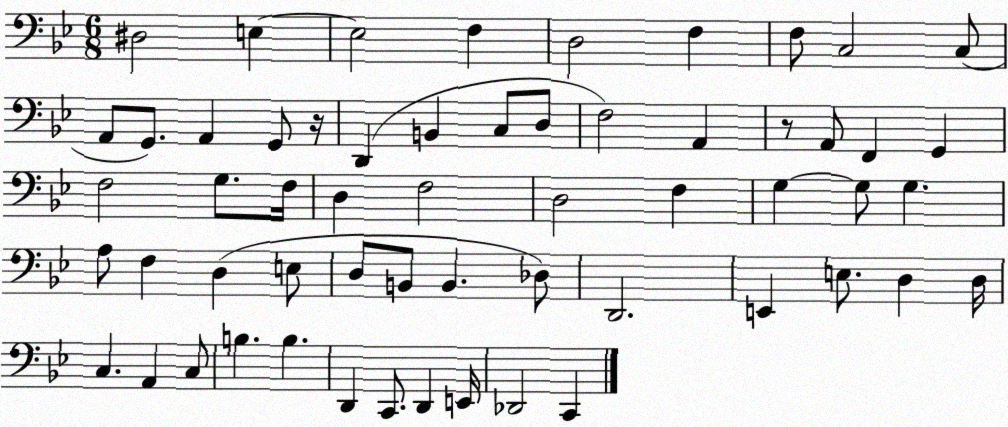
X:1
T:
M:6/8
L:1/8
K:Bb clef=bass
^D,4 =E,2- | =E,4 F,2 | D,4 F,2 | F, C,4 (C, |
A,, G,,3/2) A,,2 G,, z/2 | (D,,2 =B,,2 C, D, | F,4) A,,2 | z A,, F,,2 G,,2 |
F,4 G,3/2 F,/2 | D,2 F,4 | D,4 F,2 | G,2- G, G,3 |
A, F,2 (D,2 =E, | D, =B,, =B,,3 _D,) | D,,6 | =E,,2 =E,3/2 D,2 D,/2 |
C,3 A,,2 C, | =B,3 =B,3 | D,,2 C,,3/2 D,,2 =E,,/2 | _D,,4 C,,2 |]